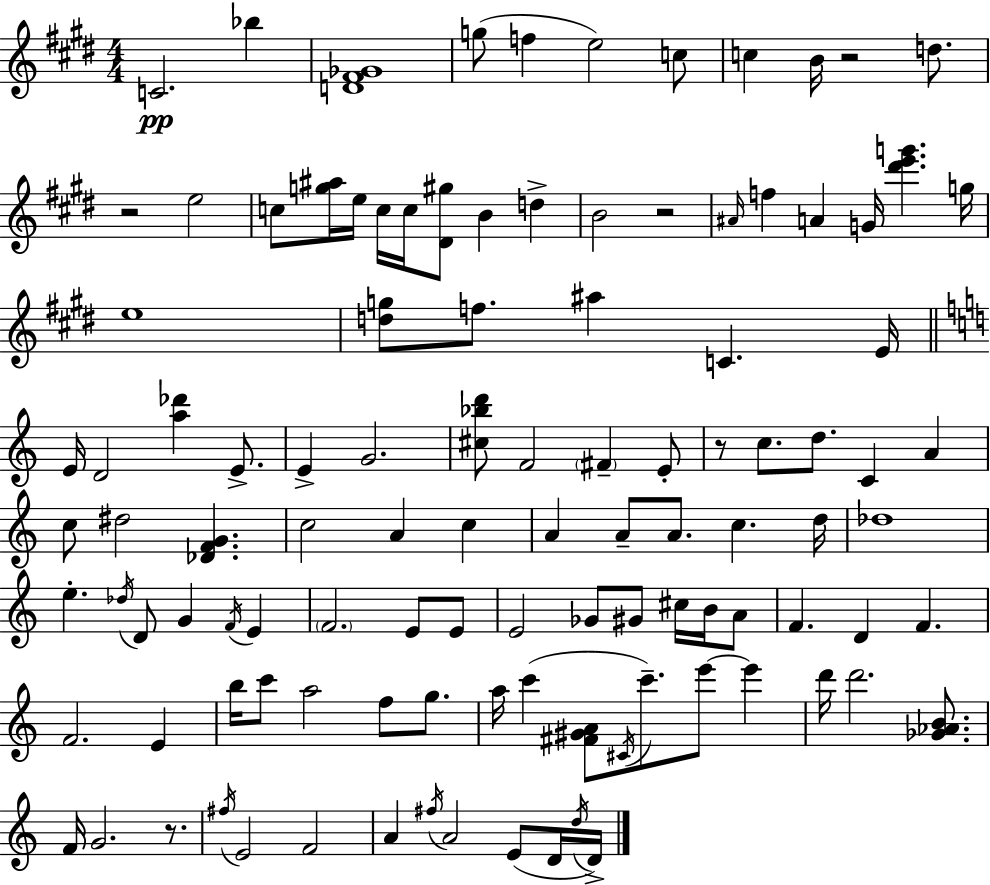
C4/h. Bb5/q [D4,F#4,Gb4]/w G5/e F5/q E5/h C5/e C5/q B4/s R/h D5/e. R/h E5/h C5/e [G5,A#5]/s E5/s C5/s C5/s [D#4,G#5]/e B4/q D5/q B4/h R/h {A#4/s} F5/q A4/q G4/s [D#6,E6,G6]/q. G5/s E5/w [D5,G5]/e F5/e. A#5/q C4/q. E4/s E4/s D4/h [A5,Db6]/q E4/e. E4/q G4/h. [C#5,Bb5,D6]/e F4/h F#4/q E4/e R/e C5/e. D5/e. C4/q A4/q C5/e D#5/h [Db4,F4,G4]/q. C5/h A4/q C5/q A4/q A4/e A4/e. C5/q. D5/s Db5/w E5/q. {Db5/s} D4/e G4/q {F4/s} E4/q F4/h. E4/e E4/e E4/h Gb4/e G#4/e C#5/s B4/s A4/e F4/q. D4/q F4/q. F4/h. E4/q B5/s C6/e A5/h F5/e G5/e. A5/s C6/q [F#4,G#4,A4]/e {C#4/s} C6/e. E6/e E6/q D6/s D6/h. [Gb4,Ab4,B4]/e. F4/s G4/h. R/e. {F#5/s} E4/h F4/h A4/q {F#5/s} A4/h E4/e D4/s {D5/s} D4/s